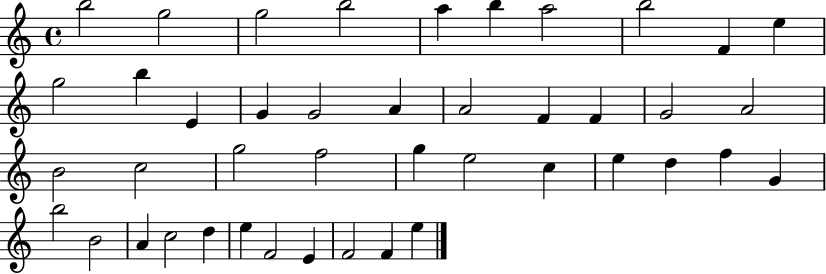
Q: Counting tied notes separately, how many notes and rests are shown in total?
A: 43